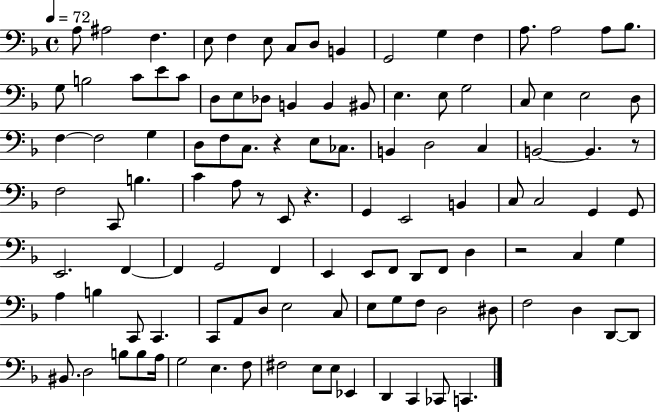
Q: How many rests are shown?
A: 5